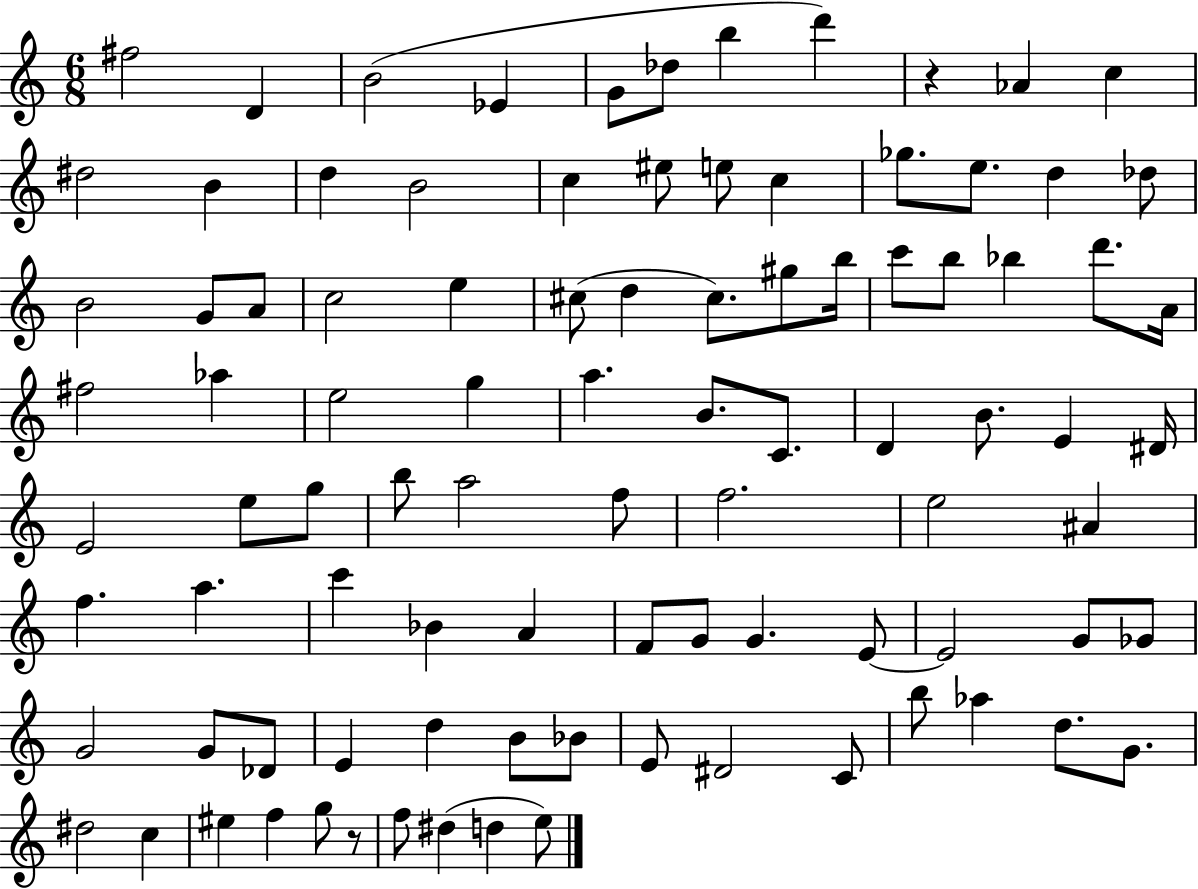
F#5/h D4/q B4/h Eb4/q G4/e Db5/e B5/q D6/q R/q Ab4/q C5/q D#5/h B4/q D5/q B4/h C5/q E#5/e E5/e C5/q Gb5/e. E5/e. D5/q Db5/e B4/h G4/e A4/e C5/h E5/q C#5/e D5/q C#5/e. G#5/e B5/s C6/e B5/e Bb5/q D6/e. A4/s F#5/h Ab5/q E5/h G5/q A5/q. B4/e. C4/e. D4/q B4/e. E4/q D#4/s E4/h E5/e G5/e B5/e A5/h F5/e F5/h. E5/h A#4/q F5/q. A5/q. C6/q Bb4/q A4/q F4/e G4/e G4/q. E4/e E4/h G4/e Gb4/e G4/h G4/e Db4/e E4/q D5/q B4/e Bb4/e E4/e D#4/h C4/e B5/e Ab5/q D5/e. G4/e. D#5/h C5/q E#5/q F5/q G5/e R/e F5/e D#5/q D5/q E5/e